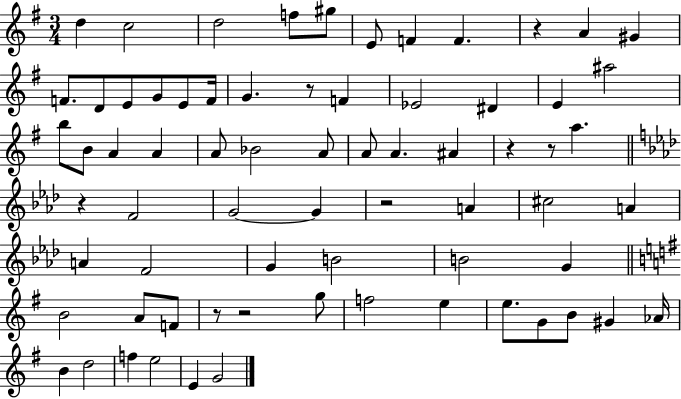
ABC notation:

X:1
T:
M:3/4
L:1/8
K:G
d2 c4 | d4 =f ^g | E =F2 =F3 | z2 A2 ^G2 |
=F3/2 D E G E =F/2 | G3 z =F2 | _E4 ^D2 | E2 ^a4 |
b B A2 A2 | A _B4 A | A A3 ^A2 | z2 z a3 ||
K:Ab
z2 F4 | G4- G2 | z4 =A2 | ^c4 =A2 |
=A2 F4 | G2 =B4 | =B4 G2 ||
K:G
B4 A =F | z z4 g | =f4 e2 | e3/2 G B ^G2 _A/2 |
B2 d4 | =f2 e4 | E2 G4 |]